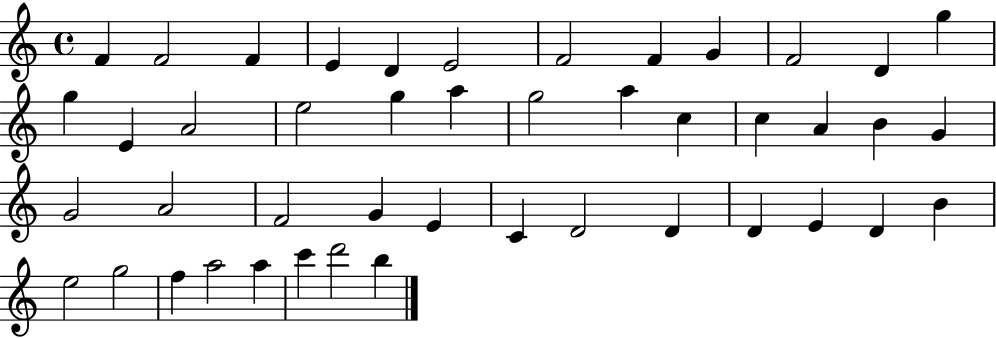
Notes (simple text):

F4/q F4/h F4/q E4/q D4/q E4/h F4/h F4/q G4/q F4/h D4/q G5/q G5/q E4/q A4/h E5/h G5/q A5/q G5/h A5/q C5/q C5/q A4/q B4/q G4/q G4/h A4/h F4/h G4/q E4/q C4/q D4/h D4/q D4/q E4/q D4/q B4/q E5/h G5/h F5/q A5/h A5/q C6/q D6/h B5/q